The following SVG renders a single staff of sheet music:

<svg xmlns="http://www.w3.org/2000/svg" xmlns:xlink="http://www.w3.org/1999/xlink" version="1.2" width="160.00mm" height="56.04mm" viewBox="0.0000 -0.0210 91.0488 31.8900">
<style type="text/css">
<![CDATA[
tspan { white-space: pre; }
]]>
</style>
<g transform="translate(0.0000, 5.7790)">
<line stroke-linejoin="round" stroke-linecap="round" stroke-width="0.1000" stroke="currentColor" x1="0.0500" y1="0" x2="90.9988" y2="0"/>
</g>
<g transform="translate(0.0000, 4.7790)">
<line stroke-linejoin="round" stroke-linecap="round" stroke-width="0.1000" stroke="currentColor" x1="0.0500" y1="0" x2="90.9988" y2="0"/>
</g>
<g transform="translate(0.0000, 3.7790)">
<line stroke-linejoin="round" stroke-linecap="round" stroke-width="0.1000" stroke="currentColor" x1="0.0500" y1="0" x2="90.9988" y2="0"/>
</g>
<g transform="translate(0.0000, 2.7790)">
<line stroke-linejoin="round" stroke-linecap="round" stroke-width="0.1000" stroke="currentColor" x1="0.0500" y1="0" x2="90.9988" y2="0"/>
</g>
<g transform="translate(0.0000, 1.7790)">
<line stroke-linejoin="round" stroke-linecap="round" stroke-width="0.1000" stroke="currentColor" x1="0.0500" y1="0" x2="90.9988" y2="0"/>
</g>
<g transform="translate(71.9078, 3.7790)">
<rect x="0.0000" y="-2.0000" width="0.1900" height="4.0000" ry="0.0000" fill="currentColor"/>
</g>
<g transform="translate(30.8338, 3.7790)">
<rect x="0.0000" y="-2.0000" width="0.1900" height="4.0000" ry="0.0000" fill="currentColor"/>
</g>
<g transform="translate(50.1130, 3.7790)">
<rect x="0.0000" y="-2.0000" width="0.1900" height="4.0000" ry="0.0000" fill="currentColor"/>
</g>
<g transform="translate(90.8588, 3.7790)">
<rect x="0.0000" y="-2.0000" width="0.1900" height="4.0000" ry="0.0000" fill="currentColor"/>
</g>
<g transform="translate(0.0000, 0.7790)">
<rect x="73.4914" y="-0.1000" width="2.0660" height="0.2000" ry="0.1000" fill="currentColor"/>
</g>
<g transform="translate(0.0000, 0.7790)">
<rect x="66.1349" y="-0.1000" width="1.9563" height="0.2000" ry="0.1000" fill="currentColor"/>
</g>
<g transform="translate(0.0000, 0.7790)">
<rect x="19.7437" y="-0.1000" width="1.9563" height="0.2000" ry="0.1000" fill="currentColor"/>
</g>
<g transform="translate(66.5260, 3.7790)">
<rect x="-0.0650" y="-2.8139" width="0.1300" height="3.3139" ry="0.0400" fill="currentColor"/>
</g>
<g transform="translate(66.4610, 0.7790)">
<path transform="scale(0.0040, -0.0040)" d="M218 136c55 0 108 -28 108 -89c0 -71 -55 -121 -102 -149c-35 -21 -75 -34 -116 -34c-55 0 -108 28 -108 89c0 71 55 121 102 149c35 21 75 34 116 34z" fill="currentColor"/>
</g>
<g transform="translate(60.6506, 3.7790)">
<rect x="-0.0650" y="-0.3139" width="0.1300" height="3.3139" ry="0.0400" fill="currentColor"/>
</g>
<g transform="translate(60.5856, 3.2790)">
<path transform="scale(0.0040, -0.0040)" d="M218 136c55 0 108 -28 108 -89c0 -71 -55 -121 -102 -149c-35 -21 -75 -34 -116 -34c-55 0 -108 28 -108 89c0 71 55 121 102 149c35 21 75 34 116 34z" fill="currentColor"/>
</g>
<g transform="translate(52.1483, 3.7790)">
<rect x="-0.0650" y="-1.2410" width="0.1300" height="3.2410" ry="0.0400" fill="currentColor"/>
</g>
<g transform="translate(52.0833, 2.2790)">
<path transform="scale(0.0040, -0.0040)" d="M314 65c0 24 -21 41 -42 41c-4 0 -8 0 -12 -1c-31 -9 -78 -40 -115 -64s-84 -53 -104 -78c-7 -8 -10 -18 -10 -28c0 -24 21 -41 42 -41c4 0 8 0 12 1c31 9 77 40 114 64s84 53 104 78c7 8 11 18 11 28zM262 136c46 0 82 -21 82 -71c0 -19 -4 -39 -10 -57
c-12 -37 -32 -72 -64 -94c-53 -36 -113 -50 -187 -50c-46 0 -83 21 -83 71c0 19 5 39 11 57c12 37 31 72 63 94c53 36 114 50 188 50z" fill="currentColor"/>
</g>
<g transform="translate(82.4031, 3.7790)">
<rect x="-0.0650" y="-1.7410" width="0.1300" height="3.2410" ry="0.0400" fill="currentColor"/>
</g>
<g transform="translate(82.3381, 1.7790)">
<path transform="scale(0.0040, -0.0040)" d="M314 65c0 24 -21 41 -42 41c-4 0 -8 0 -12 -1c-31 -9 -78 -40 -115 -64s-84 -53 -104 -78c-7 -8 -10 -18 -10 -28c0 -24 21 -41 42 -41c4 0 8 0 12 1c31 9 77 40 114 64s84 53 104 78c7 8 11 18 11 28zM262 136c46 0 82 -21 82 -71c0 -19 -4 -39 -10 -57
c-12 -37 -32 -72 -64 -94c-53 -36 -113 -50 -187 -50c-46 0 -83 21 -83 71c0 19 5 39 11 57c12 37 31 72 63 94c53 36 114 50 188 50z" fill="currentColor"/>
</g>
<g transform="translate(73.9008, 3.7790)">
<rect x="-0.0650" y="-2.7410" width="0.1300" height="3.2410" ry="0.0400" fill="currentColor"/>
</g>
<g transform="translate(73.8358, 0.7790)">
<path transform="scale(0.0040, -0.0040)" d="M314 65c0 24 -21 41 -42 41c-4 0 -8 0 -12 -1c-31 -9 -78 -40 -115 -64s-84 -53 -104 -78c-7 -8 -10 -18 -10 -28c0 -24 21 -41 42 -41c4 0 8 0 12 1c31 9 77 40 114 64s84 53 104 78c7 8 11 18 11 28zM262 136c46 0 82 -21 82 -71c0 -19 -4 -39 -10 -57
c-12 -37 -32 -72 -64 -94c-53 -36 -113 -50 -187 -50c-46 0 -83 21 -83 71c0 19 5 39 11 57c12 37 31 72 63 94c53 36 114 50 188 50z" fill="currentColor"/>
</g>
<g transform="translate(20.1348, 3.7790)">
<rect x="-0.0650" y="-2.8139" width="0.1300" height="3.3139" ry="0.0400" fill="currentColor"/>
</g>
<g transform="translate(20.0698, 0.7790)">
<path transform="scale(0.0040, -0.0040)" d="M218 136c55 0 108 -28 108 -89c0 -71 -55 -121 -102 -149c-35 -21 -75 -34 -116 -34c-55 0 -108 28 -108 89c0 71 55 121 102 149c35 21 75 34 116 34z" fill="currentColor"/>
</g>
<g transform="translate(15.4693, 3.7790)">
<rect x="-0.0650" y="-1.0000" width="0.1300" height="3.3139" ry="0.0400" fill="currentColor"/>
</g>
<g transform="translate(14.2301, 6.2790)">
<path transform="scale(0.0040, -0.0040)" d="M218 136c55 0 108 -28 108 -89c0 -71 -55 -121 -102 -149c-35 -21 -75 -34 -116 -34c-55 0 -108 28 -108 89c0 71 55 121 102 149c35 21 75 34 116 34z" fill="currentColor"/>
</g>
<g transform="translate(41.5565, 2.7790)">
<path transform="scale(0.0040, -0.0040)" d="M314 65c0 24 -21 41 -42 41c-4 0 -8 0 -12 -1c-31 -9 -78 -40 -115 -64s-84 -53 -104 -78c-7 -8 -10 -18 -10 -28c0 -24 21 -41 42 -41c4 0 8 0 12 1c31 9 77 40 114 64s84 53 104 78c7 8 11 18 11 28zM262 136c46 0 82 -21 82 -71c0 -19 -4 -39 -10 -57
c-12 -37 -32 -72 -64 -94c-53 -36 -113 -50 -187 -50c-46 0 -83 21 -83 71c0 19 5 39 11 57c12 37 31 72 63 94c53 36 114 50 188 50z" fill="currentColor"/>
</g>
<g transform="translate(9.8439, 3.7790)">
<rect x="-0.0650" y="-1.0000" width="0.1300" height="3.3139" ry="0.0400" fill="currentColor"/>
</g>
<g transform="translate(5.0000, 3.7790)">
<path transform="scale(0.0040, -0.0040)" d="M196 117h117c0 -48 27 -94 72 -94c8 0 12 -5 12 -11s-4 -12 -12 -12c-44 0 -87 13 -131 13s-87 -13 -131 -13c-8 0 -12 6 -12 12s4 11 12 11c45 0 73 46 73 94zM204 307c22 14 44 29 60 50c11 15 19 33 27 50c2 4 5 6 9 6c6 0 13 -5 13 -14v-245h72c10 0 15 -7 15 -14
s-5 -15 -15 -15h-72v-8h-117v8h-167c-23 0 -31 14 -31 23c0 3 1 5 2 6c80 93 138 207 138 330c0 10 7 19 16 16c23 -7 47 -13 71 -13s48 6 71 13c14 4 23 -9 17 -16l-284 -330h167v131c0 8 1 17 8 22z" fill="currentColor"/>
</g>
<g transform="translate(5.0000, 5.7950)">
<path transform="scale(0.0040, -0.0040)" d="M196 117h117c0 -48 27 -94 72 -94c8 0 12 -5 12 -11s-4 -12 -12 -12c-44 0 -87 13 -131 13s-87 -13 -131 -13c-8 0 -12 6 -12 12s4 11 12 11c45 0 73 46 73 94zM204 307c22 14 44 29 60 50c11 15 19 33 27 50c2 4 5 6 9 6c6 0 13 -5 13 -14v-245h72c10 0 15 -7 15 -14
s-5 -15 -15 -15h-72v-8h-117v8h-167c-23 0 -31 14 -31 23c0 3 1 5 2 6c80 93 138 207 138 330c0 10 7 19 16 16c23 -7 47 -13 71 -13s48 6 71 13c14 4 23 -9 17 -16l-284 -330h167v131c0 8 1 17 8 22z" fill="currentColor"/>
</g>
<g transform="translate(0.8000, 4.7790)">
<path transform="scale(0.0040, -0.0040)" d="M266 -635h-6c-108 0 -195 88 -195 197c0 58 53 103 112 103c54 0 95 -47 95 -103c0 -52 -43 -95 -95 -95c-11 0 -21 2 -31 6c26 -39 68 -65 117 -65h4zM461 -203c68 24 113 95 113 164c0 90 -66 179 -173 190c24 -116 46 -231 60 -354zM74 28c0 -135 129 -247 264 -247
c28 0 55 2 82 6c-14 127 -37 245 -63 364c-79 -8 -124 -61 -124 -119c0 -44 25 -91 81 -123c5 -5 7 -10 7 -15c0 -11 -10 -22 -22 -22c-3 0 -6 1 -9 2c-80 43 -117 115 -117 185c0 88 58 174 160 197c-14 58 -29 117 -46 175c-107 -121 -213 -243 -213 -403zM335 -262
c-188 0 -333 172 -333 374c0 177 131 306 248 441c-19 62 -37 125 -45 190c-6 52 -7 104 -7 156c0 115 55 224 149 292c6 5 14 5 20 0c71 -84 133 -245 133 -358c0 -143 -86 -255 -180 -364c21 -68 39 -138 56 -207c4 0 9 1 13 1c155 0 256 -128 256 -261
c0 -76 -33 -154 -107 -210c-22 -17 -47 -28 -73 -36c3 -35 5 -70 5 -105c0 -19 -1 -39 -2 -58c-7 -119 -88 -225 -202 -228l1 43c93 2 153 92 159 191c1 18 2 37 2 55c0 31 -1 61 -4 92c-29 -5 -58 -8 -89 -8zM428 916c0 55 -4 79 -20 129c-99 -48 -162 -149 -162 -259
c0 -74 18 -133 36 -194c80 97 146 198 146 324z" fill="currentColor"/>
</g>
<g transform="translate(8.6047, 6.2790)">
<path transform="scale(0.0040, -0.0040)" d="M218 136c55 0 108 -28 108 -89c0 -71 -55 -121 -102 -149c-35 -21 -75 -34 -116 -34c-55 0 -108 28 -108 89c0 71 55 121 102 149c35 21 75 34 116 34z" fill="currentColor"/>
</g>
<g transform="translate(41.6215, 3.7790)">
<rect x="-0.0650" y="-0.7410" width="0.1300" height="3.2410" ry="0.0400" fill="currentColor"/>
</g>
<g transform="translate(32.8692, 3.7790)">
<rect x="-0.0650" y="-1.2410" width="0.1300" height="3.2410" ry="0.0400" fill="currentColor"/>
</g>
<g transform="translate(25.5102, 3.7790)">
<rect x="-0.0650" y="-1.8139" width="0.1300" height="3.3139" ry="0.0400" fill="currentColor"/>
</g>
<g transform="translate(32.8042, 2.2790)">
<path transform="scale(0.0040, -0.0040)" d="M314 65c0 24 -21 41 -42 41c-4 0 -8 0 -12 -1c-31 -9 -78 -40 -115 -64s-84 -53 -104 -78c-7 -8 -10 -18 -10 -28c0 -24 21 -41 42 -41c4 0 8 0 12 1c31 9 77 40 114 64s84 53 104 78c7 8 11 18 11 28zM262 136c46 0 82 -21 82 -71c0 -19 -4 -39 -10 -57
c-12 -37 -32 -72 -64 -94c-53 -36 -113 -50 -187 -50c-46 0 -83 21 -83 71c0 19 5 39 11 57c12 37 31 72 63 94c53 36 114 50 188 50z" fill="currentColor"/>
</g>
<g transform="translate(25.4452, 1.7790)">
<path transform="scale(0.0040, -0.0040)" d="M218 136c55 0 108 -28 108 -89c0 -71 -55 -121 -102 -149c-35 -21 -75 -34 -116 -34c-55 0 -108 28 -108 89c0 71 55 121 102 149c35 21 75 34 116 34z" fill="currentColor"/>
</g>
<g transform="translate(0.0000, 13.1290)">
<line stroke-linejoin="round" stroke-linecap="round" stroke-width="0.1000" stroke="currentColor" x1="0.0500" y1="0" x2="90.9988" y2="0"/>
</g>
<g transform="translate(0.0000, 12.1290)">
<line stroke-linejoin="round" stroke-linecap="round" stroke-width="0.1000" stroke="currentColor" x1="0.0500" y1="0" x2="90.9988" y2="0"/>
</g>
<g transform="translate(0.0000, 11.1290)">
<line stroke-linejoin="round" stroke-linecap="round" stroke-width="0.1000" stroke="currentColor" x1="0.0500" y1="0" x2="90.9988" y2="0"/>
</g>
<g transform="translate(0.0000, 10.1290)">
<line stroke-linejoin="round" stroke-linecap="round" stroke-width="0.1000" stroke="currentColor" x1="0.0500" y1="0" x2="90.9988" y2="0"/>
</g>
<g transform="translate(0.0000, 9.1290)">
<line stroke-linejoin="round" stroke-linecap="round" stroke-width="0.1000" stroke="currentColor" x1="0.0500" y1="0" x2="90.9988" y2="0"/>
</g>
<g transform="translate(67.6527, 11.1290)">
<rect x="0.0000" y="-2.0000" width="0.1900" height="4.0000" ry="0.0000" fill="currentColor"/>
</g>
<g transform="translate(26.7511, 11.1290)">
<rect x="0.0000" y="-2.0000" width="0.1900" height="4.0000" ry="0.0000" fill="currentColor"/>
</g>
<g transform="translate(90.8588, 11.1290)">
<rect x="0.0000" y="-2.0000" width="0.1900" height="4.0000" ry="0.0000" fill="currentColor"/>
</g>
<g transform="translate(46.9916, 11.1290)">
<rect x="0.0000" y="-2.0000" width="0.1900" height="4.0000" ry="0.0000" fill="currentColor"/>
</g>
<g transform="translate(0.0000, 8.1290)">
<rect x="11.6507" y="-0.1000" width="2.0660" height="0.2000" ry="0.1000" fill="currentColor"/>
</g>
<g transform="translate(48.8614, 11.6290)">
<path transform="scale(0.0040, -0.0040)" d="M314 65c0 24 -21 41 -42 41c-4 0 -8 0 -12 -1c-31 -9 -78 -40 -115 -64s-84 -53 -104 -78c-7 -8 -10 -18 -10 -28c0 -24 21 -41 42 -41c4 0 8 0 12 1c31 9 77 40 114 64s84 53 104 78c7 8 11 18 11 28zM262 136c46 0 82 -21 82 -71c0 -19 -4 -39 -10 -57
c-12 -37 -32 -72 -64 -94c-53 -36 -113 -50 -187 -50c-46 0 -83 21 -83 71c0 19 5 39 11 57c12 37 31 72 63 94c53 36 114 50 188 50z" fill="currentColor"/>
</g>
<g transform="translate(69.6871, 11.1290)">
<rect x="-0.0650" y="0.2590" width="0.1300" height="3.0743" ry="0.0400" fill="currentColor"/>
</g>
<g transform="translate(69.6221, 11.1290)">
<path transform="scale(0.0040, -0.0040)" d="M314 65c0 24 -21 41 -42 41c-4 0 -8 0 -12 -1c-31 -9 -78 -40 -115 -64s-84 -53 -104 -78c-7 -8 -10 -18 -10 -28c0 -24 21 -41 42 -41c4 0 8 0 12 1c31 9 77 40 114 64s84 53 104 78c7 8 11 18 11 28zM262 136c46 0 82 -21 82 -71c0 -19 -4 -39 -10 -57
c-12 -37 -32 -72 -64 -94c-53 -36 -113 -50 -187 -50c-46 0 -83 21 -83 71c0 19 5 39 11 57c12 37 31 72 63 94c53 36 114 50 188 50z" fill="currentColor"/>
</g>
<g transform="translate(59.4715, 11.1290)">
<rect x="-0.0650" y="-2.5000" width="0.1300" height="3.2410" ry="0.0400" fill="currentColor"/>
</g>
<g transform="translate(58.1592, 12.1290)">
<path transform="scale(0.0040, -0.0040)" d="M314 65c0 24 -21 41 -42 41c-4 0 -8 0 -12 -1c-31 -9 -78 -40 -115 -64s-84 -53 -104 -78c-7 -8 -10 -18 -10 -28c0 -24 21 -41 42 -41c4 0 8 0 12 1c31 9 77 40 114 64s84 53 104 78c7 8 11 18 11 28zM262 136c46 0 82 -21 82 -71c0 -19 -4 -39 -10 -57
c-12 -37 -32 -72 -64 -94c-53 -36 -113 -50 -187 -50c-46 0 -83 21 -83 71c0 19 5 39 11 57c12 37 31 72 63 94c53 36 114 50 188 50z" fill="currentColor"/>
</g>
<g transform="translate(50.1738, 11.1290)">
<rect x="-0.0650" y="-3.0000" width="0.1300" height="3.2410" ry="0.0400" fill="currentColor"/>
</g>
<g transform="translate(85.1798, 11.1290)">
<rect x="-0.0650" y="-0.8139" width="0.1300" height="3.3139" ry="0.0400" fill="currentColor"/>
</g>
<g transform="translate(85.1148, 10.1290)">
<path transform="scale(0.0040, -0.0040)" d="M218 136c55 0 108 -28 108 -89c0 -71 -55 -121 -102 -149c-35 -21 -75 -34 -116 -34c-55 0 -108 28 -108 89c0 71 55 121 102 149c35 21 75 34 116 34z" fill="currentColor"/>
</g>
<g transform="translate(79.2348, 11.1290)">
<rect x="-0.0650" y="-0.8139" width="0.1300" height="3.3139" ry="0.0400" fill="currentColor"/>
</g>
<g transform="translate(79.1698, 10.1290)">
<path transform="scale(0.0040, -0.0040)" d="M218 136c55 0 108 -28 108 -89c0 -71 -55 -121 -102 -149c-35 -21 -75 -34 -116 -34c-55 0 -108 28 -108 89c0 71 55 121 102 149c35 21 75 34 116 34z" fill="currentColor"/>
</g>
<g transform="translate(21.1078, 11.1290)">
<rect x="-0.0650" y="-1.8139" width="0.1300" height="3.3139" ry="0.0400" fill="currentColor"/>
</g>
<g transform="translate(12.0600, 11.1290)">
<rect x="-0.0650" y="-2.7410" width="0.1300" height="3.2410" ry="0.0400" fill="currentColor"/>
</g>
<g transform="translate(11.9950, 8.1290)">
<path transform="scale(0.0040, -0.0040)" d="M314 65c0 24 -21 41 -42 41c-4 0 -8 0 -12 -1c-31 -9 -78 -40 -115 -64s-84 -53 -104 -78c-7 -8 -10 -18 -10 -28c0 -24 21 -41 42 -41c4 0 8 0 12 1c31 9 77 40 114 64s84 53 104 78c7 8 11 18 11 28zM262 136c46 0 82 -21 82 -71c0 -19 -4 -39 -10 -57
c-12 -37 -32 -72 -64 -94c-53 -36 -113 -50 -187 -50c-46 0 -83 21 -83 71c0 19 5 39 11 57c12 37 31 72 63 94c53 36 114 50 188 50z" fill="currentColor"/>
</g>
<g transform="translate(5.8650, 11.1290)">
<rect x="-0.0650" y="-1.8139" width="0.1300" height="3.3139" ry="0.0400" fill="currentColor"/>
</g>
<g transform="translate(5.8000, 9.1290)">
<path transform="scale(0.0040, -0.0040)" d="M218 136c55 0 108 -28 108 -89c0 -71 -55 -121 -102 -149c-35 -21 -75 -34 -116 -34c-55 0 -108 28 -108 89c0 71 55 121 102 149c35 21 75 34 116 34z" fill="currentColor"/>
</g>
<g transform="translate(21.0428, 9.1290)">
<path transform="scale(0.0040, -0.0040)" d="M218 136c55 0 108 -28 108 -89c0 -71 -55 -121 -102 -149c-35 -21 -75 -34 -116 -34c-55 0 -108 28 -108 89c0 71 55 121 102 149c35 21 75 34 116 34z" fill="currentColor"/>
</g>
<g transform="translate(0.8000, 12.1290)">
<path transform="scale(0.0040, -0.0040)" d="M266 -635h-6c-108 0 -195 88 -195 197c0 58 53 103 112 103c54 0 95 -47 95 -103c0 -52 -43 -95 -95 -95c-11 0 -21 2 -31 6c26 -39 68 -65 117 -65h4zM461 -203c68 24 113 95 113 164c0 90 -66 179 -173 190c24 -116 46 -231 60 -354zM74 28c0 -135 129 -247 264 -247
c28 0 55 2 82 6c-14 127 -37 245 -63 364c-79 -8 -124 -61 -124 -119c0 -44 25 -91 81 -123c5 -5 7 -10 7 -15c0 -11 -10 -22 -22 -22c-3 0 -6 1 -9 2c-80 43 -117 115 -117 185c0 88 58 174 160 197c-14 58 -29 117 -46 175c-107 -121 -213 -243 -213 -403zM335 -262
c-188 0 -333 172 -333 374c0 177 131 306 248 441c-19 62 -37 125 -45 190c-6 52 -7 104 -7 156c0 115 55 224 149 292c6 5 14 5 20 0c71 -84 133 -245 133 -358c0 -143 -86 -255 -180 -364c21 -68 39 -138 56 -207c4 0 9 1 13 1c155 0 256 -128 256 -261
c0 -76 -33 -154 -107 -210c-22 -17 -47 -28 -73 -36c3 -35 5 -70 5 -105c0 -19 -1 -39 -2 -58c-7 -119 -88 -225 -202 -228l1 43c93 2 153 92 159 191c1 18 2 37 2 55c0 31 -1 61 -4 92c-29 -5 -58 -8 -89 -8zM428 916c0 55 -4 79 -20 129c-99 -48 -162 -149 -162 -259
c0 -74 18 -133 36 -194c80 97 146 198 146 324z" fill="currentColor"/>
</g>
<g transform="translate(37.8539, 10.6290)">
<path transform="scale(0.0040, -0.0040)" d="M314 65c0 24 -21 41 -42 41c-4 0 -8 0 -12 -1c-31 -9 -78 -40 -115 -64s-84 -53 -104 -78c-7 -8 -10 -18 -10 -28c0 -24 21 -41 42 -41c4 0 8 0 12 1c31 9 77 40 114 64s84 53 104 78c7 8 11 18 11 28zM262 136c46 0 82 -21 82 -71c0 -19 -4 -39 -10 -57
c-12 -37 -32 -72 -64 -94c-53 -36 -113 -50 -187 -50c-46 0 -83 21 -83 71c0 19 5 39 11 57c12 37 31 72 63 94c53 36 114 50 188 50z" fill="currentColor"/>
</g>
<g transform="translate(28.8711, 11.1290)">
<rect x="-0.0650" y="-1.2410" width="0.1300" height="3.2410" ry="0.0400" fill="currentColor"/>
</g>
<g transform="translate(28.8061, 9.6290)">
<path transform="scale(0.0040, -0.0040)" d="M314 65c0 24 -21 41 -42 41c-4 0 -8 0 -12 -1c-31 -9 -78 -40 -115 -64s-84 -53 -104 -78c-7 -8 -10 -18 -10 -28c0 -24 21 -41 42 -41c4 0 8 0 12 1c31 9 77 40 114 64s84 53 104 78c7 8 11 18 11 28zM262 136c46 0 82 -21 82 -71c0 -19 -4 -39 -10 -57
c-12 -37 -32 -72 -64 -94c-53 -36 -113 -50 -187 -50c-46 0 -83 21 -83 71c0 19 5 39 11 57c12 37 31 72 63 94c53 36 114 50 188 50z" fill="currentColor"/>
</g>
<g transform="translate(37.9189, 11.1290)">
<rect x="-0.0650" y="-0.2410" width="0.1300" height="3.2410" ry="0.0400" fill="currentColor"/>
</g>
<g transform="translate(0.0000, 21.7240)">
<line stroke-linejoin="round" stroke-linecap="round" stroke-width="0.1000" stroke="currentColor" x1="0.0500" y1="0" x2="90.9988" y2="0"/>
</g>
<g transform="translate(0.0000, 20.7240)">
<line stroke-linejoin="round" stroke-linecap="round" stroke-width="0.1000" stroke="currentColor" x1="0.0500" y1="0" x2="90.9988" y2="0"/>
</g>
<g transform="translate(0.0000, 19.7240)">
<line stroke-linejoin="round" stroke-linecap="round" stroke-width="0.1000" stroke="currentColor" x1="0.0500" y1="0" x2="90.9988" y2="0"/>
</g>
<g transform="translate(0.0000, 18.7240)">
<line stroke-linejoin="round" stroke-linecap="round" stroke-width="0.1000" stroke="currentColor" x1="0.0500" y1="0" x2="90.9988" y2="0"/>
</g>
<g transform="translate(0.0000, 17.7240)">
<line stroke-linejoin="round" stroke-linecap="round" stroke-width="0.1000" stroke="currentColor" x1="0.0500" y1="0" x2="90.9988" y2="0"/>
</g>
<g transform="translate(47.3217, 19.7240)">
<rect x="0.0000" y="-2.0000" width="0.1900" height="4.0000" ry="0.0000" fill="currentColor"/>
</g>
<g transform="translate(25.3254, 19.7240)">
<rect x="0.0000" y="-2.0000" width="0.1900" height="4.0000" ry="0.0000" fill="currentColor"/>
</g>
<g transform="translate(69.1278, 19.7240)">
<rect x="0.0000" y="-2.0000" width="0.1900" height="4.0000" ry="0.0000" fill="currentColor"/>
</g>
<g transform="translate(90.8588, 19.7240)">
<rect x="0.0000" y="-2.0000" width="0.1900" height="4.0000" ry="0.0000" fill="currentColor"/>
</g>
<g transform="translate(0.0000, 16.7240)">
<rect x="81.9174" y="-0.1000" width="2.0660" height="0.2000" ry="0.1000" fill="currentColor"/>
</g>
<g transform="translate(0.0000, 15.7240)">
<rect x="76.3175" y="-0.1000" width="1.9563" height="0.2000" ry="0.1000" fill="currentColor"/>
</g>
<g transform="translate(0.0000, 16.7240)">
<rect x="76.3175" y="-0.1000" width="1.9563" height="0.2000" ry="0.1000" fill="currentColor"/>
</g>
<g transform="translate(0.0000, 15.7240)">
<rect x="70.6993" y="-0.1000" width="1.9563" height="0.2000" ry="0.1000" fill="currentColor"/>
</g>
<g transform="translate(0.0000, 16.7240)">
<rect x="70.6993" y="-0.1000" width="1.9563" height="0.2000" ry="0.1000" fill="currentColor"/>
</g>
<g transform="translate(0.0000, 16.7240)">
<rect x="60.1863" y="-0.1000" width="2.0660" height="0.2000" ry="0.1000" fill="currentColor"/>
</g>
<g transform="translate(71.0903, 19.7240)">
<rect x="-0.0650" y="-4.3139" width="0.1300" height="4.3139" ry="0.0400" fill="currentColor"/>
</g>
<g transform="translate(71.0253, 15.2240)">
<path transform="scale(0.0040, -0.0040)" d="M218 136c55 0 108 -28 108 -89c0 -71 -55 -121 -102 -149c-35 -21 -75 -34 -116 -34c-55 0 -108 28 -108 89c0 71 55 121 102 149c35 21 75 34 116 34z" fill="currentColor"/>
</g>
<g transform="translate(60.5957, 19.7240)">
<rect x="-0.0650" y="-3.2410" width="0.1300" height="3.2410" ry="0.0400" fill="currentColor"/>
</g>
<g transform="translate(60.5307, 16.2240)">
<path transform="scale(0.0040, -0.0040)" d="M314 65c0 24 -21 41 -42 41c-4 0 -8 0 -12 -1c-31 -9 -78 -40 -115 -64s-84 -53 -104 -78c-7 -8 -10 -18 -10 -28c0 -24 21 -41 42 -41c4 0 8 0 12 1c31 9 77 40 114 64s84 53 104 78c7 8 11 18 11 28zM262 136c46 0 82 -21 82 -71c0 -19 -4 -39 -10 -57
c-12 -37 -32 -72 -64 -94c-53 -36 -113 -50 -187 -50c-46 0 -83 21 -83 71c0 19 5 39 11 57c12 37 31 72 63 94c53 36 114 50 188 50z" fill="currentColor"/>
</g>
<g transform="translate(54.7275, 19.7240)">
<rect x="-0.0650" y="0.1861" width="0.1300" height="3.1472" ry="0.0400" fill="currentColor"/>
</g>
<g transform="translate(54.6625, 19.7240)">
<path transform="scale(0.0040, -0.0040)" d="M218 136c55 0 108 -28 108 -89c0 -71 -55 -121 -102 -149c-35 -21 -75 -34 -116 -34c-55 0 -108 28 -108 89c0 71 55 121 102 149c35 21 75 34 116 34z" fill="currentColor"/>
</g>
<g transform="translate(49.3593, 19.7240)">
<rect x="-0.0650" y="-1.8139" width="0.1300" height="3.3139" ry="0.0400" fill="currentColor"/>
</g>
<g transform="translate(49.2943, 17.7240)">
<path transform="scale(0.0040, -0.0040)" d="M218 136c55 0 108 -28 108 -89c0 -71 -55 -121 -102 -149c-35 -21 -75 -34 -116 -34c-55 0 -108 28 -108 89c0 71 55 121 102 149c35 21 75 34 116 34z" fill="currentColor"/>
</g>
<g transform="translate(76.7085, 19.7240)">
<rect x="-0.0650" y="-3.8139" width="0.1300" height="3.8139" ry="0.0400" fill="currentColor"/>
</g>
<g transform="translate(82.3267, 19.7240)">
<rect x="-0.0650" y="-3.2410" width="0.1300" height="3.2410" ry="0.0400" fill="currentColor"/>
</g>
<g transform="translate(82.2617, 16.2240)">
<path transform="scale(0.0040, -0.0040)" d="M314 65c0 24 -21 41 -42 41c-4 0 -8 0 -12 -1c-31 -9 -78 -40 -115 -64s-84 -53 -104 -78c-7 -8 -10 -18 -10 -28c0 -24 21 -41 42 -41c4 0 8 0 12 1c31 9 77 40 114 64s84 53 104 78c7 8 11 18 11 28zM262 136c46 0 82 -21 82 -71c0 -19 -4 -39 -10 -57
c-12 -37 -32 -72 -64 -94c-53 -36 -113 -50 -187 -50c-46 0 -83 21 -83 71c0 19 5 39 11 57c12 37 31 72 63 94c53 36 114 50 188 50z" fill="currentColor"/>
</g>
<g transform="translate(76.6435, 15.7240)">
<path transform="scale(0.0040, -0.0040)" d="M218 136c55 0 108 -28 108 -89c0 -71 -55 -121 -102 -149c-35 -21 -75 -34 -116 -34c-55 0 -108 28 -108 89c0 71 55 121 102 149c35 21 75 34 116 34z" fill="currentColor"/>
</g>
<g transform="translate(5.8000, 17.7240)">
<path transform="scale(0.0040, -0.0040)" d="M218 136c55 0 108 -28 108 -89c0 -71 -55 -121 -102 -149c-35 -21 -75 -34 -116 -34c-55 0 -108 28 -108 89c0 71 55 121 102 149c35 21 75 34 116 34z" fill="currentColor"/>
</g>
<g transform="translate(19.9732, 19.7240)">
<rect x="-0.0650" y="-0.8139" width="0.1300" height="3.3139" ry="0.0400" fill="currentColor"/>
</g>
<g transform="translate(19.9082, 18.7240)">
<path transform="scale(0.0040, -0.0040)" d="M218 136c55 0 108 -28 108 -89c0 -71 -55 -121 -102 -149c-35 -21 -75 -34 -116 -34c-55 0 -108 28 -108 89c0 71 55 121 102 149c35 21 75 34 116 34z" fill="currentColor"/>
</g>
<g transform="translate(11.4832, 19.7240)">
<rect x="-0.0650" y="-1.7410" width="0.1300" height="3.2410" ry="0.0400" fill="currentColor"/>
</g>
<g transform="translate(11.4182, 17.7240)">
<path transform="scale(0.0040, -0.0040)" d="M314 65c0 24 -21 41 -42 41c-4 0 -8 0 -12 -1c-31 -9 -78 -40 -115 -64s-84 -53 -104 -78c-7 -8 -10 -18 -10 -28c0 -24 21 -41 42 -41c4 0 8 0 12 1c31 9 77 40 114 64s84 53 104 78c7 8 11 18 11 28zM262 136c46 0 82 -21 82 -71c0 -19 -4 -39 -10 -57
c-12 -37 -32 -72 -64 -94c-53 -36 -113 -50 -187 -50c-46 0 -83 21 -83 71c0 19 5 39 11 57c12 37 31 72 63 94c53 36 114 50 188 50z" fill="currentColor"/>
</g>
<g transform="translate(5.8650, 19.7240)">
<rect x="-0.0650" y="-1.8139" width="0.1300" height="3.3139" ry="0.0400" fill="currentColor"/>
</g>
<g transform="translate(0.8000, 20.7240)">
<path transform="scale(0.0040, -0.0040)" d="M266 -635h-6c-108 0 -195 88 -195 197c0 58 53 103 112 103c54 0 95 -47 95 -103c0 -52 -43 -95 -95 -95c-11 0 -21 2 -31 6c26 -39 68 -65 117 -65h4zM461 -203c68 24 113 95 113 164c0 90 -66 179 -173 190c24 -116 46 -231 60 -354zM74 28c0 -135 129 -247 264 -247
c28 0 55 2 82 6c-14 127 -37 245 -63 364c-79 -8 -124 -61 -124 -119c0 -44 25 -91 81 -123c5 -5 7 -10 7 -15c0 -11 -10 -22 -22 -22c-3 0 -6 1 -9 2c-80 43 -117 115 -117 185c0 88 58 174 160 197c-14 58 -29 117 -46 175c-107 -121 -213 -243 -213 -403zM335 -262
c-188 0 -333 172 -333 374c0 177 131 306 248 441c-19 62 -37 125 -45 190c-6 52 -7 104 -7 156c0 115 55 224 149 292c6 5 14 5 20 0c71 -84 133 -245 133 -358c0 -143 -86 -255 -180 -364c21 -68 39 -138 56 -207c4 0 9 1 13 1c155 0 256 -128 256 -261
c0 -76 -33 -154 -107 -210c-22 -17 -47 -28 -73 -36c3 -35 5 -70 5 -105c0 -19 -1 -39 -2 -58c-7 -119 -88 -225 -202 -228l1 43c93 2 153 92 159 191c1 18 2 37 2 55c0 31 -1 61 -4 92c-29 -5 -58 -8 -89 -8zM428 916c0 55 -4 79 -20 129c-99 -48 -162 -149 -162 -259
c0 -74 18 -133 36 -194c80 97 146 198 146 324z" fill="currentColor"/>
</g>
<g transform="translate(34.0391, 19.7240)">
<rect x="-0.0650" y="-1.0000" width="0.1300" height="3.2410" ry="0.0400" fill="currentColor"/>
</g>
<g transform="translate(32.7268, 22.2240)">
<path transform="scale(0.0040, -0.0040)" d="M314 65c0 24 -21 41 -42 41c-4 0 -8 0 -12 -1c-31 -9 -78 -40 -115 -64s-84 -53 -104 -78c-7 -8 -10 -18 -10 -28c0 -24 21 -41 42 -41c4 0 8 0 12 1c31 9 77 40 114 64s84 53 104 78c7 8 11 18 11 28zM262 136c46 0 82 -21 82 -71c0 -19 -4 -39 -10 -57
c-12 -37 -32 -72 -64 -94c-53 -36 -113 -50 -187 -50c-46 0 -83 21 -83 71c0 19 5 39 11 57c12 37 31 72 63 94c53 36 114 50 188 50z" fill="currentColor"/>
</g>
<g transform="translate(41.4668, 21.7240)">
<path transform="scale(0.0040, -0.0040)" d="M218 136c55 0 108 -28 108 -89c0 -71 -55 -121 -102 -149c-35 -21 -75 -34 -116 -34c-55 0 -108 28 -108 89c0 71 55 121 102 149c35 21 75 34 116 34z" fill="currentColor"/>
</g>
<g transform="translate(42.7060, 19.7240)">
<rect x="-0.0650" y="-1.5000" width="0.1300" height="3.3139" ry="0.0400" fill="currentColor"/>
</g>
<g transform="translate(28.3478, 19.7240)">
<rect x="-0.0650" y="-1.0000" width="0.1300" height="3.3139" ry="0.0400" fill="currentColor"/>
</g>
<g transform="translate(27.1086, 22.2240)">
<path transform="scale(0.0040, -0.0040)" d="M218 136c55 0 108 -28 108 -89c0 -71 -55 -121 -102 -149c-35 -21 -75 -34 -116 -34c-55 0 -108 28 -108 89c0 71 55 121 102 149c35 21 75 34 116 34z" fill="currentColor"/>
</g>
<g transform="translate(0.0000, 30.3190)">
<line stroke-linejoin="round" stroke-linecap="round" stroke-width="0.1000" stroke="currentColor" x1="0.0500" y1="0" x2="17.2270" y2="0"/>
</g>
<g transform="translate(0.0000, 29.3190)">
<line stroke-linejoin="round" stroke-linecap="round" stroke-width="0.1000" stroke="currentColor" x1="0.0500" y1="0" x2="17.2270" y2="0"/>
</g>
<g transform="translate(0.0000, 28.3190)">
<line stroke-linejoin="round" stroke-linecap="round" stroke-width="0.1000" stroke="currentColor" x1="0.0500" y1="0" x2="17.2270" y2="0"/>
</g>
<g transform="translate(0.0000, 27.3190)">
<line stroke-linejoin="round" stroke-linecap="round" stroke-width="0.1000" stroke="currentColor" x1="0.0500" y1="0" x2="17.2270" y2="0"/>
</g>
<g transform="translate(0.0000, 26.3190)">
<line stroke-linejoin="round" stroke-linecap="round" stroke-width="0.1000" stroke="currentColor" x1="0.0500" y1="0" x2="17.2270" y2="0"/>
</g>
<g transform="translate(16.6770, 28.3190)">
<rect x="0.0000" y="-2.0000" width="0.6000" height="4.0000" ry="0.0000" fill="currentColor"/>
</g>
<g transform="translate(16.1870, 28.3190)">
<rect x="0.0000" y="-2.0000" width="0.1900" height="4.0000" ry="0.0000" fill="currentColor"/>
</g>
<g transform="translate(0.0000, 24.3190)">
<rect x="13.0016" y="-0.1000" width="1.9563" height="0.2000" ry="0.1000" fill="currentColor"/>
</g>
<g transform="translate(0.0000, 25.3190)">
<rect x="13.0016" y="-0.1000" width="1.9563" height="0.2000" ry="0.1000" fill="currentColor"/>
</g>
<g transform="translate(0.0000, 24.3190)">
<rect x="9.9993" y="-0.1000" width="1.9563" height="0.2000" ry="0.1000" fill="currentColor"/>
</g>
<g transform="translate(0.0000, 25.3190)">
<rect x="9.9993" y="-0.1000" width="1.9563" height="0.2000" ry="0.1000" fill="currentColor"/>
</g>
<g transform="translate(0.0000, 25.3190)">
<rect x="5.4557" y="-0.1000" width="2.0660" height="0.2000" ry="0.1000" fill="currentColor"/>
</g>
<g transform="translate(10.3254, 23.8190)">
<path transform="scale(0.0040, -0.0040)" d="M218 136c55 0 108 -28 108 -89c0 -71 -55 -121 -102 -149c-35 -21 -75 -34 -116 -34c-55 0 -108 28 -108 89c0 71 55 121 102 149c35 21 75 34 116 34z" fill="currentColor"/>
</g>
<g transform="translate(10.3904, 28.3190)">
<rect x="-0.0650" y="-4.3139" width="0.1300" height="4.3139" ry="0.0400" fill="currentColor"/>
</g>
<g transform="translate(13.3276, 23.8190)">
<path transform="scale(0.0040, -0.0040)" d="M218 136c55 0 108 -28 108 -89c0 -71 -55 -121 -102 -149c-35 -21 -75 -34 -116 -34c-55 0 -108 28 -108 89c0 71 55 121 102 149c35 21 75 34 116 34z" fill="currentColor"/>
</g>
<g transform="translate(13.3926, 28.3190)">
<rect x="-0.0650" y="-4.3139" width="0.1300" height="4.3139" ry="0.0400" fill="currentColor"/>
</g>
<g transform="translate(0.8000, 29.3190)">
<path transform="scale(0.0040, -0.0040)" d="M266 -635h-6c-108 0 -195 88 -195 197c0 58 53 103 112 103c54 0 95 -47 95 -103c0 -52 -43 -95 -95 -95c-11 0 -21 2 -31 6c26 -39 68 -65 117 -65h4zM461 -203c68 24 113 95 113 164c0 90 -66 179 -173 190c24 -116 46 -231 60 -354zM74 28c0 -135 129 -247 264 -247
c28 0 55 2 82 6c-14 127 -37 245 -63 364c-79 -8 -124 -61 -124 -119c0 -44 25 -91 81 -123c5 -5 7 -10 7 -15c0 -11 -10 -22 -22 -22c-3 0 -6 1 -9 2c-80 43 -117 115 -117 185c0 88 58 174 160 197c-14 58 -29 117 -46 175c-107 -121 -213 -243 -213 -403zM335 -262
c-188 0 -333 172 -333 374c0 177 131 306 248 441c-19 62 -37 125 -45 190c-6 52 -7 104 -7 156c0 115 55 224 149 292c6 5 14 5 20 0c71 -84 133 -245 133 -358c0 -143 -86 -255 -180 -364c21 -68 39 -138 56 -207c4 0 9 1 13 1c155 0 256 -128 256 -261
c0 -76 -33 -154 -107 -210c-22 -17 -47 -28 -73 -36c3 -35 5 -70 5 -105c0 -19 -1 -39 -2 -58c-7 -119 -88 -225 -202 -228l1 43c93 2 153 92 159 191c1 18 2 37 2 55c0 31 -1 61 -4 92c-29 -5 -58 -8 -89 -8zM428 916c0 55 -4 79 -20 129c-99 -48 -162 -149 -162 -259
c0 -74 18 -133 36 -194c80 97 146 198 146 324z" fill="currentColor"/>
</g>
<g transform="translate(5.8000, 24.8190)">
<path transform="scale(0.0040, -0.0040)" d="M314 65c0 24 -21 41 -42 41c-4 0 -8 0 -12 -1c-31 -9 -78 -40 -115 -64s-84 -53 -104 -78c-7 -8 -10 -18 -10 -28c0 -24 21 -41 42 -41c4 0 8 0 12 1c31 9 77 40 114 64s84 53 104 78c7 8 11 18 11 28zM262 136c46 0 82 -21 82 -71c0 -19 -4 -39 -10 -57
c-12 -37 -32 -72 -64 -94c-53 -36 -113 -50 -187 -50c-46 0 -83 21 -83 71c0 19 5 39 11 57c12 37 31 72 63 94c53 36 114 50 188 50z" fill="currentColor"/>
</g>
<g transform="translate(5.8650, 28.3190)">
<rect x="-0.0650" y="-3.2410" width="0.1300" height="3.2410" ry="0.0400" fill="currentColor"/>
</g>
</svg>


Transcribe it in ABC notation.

X:1
T:
M:4/4
L:1/8
K:C
D2 D2 a2 f2 | e4 d4 | e4 c2 a2 | a4 f4 |
f2 a4 f2 | e4 c4 | A4 G4 | B4 d2 d2 |
f2 f4 d2 | D2 D4 E2 | f2 B2 b4 | d'2 c'2 b4 |
b4 d'2 d'2 |]